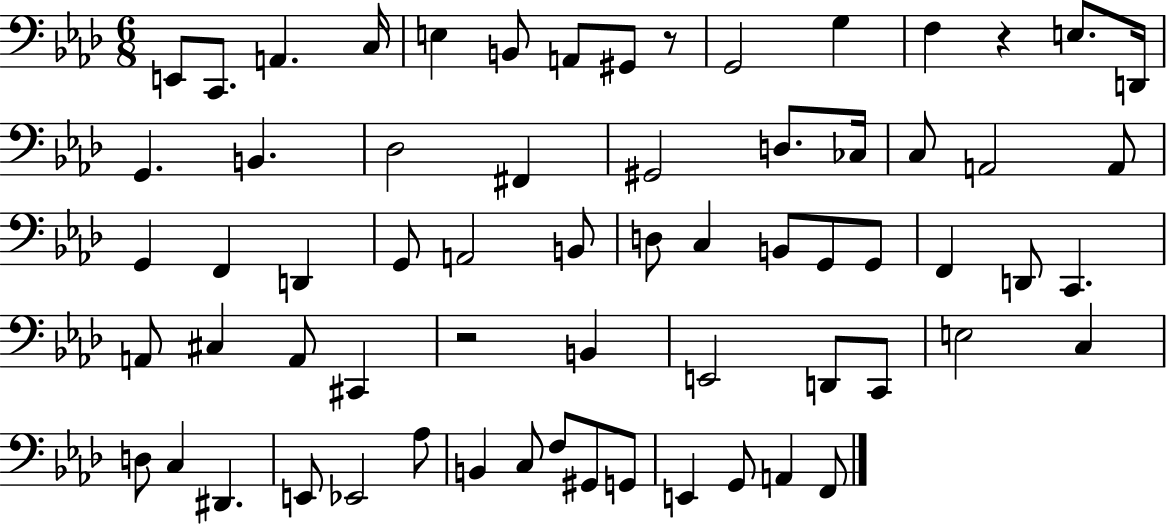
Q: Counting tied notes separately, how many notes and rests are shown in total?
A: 65